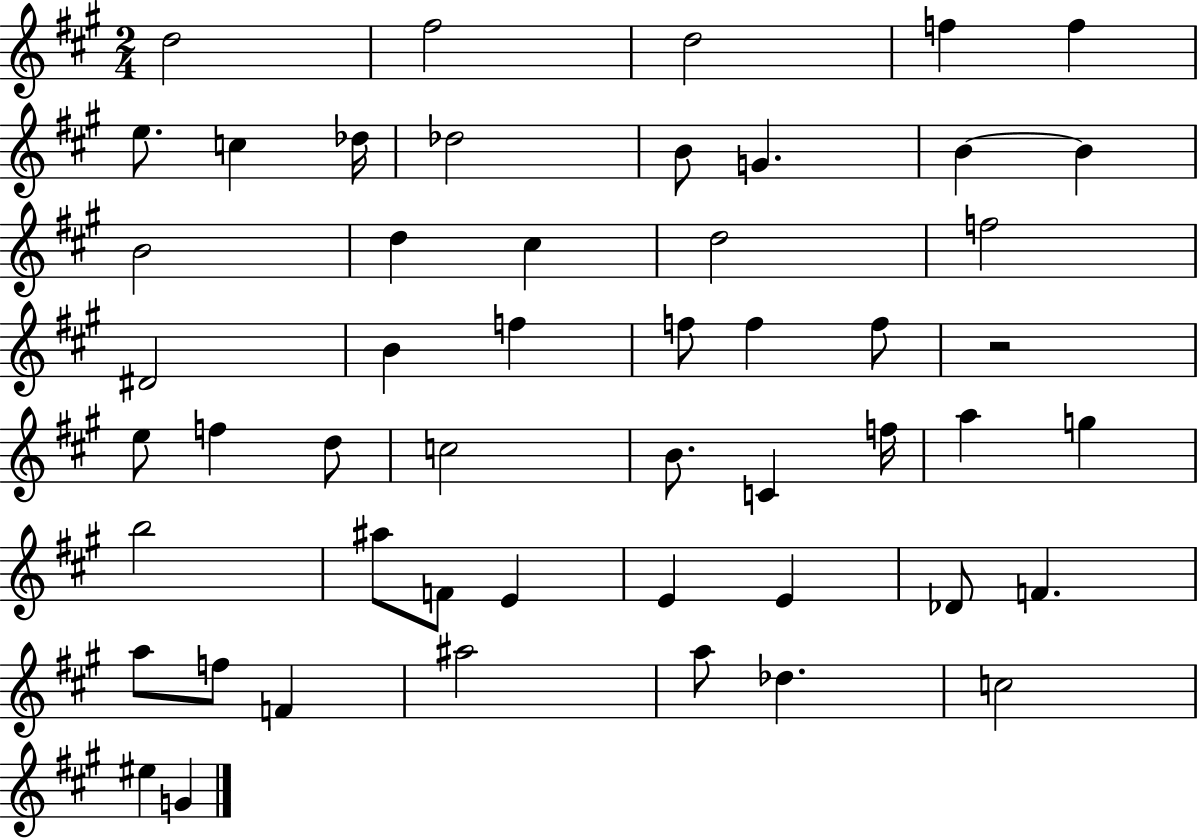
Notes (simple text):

D5/h F#5/h D5/h F5/q F5/q E5/e. C5/q Db5/s Db5/h B4/e G4/q. B4/q B4/q B4/h D5/q C#5/q D5/h F5/h D#4/h B4/q F5/q F5/e F5/q F5/e R/h E5/e F5/q D5/e C5/h B4/e. C4/q F5/s A5/q G5/q B5/h A#5/e F4/e E4/q E4/q E4/q Db4/e F4/q. A5/e F5/e F4/q A#5/h A5/e Db5/q. C5/h E#5/q G4/q